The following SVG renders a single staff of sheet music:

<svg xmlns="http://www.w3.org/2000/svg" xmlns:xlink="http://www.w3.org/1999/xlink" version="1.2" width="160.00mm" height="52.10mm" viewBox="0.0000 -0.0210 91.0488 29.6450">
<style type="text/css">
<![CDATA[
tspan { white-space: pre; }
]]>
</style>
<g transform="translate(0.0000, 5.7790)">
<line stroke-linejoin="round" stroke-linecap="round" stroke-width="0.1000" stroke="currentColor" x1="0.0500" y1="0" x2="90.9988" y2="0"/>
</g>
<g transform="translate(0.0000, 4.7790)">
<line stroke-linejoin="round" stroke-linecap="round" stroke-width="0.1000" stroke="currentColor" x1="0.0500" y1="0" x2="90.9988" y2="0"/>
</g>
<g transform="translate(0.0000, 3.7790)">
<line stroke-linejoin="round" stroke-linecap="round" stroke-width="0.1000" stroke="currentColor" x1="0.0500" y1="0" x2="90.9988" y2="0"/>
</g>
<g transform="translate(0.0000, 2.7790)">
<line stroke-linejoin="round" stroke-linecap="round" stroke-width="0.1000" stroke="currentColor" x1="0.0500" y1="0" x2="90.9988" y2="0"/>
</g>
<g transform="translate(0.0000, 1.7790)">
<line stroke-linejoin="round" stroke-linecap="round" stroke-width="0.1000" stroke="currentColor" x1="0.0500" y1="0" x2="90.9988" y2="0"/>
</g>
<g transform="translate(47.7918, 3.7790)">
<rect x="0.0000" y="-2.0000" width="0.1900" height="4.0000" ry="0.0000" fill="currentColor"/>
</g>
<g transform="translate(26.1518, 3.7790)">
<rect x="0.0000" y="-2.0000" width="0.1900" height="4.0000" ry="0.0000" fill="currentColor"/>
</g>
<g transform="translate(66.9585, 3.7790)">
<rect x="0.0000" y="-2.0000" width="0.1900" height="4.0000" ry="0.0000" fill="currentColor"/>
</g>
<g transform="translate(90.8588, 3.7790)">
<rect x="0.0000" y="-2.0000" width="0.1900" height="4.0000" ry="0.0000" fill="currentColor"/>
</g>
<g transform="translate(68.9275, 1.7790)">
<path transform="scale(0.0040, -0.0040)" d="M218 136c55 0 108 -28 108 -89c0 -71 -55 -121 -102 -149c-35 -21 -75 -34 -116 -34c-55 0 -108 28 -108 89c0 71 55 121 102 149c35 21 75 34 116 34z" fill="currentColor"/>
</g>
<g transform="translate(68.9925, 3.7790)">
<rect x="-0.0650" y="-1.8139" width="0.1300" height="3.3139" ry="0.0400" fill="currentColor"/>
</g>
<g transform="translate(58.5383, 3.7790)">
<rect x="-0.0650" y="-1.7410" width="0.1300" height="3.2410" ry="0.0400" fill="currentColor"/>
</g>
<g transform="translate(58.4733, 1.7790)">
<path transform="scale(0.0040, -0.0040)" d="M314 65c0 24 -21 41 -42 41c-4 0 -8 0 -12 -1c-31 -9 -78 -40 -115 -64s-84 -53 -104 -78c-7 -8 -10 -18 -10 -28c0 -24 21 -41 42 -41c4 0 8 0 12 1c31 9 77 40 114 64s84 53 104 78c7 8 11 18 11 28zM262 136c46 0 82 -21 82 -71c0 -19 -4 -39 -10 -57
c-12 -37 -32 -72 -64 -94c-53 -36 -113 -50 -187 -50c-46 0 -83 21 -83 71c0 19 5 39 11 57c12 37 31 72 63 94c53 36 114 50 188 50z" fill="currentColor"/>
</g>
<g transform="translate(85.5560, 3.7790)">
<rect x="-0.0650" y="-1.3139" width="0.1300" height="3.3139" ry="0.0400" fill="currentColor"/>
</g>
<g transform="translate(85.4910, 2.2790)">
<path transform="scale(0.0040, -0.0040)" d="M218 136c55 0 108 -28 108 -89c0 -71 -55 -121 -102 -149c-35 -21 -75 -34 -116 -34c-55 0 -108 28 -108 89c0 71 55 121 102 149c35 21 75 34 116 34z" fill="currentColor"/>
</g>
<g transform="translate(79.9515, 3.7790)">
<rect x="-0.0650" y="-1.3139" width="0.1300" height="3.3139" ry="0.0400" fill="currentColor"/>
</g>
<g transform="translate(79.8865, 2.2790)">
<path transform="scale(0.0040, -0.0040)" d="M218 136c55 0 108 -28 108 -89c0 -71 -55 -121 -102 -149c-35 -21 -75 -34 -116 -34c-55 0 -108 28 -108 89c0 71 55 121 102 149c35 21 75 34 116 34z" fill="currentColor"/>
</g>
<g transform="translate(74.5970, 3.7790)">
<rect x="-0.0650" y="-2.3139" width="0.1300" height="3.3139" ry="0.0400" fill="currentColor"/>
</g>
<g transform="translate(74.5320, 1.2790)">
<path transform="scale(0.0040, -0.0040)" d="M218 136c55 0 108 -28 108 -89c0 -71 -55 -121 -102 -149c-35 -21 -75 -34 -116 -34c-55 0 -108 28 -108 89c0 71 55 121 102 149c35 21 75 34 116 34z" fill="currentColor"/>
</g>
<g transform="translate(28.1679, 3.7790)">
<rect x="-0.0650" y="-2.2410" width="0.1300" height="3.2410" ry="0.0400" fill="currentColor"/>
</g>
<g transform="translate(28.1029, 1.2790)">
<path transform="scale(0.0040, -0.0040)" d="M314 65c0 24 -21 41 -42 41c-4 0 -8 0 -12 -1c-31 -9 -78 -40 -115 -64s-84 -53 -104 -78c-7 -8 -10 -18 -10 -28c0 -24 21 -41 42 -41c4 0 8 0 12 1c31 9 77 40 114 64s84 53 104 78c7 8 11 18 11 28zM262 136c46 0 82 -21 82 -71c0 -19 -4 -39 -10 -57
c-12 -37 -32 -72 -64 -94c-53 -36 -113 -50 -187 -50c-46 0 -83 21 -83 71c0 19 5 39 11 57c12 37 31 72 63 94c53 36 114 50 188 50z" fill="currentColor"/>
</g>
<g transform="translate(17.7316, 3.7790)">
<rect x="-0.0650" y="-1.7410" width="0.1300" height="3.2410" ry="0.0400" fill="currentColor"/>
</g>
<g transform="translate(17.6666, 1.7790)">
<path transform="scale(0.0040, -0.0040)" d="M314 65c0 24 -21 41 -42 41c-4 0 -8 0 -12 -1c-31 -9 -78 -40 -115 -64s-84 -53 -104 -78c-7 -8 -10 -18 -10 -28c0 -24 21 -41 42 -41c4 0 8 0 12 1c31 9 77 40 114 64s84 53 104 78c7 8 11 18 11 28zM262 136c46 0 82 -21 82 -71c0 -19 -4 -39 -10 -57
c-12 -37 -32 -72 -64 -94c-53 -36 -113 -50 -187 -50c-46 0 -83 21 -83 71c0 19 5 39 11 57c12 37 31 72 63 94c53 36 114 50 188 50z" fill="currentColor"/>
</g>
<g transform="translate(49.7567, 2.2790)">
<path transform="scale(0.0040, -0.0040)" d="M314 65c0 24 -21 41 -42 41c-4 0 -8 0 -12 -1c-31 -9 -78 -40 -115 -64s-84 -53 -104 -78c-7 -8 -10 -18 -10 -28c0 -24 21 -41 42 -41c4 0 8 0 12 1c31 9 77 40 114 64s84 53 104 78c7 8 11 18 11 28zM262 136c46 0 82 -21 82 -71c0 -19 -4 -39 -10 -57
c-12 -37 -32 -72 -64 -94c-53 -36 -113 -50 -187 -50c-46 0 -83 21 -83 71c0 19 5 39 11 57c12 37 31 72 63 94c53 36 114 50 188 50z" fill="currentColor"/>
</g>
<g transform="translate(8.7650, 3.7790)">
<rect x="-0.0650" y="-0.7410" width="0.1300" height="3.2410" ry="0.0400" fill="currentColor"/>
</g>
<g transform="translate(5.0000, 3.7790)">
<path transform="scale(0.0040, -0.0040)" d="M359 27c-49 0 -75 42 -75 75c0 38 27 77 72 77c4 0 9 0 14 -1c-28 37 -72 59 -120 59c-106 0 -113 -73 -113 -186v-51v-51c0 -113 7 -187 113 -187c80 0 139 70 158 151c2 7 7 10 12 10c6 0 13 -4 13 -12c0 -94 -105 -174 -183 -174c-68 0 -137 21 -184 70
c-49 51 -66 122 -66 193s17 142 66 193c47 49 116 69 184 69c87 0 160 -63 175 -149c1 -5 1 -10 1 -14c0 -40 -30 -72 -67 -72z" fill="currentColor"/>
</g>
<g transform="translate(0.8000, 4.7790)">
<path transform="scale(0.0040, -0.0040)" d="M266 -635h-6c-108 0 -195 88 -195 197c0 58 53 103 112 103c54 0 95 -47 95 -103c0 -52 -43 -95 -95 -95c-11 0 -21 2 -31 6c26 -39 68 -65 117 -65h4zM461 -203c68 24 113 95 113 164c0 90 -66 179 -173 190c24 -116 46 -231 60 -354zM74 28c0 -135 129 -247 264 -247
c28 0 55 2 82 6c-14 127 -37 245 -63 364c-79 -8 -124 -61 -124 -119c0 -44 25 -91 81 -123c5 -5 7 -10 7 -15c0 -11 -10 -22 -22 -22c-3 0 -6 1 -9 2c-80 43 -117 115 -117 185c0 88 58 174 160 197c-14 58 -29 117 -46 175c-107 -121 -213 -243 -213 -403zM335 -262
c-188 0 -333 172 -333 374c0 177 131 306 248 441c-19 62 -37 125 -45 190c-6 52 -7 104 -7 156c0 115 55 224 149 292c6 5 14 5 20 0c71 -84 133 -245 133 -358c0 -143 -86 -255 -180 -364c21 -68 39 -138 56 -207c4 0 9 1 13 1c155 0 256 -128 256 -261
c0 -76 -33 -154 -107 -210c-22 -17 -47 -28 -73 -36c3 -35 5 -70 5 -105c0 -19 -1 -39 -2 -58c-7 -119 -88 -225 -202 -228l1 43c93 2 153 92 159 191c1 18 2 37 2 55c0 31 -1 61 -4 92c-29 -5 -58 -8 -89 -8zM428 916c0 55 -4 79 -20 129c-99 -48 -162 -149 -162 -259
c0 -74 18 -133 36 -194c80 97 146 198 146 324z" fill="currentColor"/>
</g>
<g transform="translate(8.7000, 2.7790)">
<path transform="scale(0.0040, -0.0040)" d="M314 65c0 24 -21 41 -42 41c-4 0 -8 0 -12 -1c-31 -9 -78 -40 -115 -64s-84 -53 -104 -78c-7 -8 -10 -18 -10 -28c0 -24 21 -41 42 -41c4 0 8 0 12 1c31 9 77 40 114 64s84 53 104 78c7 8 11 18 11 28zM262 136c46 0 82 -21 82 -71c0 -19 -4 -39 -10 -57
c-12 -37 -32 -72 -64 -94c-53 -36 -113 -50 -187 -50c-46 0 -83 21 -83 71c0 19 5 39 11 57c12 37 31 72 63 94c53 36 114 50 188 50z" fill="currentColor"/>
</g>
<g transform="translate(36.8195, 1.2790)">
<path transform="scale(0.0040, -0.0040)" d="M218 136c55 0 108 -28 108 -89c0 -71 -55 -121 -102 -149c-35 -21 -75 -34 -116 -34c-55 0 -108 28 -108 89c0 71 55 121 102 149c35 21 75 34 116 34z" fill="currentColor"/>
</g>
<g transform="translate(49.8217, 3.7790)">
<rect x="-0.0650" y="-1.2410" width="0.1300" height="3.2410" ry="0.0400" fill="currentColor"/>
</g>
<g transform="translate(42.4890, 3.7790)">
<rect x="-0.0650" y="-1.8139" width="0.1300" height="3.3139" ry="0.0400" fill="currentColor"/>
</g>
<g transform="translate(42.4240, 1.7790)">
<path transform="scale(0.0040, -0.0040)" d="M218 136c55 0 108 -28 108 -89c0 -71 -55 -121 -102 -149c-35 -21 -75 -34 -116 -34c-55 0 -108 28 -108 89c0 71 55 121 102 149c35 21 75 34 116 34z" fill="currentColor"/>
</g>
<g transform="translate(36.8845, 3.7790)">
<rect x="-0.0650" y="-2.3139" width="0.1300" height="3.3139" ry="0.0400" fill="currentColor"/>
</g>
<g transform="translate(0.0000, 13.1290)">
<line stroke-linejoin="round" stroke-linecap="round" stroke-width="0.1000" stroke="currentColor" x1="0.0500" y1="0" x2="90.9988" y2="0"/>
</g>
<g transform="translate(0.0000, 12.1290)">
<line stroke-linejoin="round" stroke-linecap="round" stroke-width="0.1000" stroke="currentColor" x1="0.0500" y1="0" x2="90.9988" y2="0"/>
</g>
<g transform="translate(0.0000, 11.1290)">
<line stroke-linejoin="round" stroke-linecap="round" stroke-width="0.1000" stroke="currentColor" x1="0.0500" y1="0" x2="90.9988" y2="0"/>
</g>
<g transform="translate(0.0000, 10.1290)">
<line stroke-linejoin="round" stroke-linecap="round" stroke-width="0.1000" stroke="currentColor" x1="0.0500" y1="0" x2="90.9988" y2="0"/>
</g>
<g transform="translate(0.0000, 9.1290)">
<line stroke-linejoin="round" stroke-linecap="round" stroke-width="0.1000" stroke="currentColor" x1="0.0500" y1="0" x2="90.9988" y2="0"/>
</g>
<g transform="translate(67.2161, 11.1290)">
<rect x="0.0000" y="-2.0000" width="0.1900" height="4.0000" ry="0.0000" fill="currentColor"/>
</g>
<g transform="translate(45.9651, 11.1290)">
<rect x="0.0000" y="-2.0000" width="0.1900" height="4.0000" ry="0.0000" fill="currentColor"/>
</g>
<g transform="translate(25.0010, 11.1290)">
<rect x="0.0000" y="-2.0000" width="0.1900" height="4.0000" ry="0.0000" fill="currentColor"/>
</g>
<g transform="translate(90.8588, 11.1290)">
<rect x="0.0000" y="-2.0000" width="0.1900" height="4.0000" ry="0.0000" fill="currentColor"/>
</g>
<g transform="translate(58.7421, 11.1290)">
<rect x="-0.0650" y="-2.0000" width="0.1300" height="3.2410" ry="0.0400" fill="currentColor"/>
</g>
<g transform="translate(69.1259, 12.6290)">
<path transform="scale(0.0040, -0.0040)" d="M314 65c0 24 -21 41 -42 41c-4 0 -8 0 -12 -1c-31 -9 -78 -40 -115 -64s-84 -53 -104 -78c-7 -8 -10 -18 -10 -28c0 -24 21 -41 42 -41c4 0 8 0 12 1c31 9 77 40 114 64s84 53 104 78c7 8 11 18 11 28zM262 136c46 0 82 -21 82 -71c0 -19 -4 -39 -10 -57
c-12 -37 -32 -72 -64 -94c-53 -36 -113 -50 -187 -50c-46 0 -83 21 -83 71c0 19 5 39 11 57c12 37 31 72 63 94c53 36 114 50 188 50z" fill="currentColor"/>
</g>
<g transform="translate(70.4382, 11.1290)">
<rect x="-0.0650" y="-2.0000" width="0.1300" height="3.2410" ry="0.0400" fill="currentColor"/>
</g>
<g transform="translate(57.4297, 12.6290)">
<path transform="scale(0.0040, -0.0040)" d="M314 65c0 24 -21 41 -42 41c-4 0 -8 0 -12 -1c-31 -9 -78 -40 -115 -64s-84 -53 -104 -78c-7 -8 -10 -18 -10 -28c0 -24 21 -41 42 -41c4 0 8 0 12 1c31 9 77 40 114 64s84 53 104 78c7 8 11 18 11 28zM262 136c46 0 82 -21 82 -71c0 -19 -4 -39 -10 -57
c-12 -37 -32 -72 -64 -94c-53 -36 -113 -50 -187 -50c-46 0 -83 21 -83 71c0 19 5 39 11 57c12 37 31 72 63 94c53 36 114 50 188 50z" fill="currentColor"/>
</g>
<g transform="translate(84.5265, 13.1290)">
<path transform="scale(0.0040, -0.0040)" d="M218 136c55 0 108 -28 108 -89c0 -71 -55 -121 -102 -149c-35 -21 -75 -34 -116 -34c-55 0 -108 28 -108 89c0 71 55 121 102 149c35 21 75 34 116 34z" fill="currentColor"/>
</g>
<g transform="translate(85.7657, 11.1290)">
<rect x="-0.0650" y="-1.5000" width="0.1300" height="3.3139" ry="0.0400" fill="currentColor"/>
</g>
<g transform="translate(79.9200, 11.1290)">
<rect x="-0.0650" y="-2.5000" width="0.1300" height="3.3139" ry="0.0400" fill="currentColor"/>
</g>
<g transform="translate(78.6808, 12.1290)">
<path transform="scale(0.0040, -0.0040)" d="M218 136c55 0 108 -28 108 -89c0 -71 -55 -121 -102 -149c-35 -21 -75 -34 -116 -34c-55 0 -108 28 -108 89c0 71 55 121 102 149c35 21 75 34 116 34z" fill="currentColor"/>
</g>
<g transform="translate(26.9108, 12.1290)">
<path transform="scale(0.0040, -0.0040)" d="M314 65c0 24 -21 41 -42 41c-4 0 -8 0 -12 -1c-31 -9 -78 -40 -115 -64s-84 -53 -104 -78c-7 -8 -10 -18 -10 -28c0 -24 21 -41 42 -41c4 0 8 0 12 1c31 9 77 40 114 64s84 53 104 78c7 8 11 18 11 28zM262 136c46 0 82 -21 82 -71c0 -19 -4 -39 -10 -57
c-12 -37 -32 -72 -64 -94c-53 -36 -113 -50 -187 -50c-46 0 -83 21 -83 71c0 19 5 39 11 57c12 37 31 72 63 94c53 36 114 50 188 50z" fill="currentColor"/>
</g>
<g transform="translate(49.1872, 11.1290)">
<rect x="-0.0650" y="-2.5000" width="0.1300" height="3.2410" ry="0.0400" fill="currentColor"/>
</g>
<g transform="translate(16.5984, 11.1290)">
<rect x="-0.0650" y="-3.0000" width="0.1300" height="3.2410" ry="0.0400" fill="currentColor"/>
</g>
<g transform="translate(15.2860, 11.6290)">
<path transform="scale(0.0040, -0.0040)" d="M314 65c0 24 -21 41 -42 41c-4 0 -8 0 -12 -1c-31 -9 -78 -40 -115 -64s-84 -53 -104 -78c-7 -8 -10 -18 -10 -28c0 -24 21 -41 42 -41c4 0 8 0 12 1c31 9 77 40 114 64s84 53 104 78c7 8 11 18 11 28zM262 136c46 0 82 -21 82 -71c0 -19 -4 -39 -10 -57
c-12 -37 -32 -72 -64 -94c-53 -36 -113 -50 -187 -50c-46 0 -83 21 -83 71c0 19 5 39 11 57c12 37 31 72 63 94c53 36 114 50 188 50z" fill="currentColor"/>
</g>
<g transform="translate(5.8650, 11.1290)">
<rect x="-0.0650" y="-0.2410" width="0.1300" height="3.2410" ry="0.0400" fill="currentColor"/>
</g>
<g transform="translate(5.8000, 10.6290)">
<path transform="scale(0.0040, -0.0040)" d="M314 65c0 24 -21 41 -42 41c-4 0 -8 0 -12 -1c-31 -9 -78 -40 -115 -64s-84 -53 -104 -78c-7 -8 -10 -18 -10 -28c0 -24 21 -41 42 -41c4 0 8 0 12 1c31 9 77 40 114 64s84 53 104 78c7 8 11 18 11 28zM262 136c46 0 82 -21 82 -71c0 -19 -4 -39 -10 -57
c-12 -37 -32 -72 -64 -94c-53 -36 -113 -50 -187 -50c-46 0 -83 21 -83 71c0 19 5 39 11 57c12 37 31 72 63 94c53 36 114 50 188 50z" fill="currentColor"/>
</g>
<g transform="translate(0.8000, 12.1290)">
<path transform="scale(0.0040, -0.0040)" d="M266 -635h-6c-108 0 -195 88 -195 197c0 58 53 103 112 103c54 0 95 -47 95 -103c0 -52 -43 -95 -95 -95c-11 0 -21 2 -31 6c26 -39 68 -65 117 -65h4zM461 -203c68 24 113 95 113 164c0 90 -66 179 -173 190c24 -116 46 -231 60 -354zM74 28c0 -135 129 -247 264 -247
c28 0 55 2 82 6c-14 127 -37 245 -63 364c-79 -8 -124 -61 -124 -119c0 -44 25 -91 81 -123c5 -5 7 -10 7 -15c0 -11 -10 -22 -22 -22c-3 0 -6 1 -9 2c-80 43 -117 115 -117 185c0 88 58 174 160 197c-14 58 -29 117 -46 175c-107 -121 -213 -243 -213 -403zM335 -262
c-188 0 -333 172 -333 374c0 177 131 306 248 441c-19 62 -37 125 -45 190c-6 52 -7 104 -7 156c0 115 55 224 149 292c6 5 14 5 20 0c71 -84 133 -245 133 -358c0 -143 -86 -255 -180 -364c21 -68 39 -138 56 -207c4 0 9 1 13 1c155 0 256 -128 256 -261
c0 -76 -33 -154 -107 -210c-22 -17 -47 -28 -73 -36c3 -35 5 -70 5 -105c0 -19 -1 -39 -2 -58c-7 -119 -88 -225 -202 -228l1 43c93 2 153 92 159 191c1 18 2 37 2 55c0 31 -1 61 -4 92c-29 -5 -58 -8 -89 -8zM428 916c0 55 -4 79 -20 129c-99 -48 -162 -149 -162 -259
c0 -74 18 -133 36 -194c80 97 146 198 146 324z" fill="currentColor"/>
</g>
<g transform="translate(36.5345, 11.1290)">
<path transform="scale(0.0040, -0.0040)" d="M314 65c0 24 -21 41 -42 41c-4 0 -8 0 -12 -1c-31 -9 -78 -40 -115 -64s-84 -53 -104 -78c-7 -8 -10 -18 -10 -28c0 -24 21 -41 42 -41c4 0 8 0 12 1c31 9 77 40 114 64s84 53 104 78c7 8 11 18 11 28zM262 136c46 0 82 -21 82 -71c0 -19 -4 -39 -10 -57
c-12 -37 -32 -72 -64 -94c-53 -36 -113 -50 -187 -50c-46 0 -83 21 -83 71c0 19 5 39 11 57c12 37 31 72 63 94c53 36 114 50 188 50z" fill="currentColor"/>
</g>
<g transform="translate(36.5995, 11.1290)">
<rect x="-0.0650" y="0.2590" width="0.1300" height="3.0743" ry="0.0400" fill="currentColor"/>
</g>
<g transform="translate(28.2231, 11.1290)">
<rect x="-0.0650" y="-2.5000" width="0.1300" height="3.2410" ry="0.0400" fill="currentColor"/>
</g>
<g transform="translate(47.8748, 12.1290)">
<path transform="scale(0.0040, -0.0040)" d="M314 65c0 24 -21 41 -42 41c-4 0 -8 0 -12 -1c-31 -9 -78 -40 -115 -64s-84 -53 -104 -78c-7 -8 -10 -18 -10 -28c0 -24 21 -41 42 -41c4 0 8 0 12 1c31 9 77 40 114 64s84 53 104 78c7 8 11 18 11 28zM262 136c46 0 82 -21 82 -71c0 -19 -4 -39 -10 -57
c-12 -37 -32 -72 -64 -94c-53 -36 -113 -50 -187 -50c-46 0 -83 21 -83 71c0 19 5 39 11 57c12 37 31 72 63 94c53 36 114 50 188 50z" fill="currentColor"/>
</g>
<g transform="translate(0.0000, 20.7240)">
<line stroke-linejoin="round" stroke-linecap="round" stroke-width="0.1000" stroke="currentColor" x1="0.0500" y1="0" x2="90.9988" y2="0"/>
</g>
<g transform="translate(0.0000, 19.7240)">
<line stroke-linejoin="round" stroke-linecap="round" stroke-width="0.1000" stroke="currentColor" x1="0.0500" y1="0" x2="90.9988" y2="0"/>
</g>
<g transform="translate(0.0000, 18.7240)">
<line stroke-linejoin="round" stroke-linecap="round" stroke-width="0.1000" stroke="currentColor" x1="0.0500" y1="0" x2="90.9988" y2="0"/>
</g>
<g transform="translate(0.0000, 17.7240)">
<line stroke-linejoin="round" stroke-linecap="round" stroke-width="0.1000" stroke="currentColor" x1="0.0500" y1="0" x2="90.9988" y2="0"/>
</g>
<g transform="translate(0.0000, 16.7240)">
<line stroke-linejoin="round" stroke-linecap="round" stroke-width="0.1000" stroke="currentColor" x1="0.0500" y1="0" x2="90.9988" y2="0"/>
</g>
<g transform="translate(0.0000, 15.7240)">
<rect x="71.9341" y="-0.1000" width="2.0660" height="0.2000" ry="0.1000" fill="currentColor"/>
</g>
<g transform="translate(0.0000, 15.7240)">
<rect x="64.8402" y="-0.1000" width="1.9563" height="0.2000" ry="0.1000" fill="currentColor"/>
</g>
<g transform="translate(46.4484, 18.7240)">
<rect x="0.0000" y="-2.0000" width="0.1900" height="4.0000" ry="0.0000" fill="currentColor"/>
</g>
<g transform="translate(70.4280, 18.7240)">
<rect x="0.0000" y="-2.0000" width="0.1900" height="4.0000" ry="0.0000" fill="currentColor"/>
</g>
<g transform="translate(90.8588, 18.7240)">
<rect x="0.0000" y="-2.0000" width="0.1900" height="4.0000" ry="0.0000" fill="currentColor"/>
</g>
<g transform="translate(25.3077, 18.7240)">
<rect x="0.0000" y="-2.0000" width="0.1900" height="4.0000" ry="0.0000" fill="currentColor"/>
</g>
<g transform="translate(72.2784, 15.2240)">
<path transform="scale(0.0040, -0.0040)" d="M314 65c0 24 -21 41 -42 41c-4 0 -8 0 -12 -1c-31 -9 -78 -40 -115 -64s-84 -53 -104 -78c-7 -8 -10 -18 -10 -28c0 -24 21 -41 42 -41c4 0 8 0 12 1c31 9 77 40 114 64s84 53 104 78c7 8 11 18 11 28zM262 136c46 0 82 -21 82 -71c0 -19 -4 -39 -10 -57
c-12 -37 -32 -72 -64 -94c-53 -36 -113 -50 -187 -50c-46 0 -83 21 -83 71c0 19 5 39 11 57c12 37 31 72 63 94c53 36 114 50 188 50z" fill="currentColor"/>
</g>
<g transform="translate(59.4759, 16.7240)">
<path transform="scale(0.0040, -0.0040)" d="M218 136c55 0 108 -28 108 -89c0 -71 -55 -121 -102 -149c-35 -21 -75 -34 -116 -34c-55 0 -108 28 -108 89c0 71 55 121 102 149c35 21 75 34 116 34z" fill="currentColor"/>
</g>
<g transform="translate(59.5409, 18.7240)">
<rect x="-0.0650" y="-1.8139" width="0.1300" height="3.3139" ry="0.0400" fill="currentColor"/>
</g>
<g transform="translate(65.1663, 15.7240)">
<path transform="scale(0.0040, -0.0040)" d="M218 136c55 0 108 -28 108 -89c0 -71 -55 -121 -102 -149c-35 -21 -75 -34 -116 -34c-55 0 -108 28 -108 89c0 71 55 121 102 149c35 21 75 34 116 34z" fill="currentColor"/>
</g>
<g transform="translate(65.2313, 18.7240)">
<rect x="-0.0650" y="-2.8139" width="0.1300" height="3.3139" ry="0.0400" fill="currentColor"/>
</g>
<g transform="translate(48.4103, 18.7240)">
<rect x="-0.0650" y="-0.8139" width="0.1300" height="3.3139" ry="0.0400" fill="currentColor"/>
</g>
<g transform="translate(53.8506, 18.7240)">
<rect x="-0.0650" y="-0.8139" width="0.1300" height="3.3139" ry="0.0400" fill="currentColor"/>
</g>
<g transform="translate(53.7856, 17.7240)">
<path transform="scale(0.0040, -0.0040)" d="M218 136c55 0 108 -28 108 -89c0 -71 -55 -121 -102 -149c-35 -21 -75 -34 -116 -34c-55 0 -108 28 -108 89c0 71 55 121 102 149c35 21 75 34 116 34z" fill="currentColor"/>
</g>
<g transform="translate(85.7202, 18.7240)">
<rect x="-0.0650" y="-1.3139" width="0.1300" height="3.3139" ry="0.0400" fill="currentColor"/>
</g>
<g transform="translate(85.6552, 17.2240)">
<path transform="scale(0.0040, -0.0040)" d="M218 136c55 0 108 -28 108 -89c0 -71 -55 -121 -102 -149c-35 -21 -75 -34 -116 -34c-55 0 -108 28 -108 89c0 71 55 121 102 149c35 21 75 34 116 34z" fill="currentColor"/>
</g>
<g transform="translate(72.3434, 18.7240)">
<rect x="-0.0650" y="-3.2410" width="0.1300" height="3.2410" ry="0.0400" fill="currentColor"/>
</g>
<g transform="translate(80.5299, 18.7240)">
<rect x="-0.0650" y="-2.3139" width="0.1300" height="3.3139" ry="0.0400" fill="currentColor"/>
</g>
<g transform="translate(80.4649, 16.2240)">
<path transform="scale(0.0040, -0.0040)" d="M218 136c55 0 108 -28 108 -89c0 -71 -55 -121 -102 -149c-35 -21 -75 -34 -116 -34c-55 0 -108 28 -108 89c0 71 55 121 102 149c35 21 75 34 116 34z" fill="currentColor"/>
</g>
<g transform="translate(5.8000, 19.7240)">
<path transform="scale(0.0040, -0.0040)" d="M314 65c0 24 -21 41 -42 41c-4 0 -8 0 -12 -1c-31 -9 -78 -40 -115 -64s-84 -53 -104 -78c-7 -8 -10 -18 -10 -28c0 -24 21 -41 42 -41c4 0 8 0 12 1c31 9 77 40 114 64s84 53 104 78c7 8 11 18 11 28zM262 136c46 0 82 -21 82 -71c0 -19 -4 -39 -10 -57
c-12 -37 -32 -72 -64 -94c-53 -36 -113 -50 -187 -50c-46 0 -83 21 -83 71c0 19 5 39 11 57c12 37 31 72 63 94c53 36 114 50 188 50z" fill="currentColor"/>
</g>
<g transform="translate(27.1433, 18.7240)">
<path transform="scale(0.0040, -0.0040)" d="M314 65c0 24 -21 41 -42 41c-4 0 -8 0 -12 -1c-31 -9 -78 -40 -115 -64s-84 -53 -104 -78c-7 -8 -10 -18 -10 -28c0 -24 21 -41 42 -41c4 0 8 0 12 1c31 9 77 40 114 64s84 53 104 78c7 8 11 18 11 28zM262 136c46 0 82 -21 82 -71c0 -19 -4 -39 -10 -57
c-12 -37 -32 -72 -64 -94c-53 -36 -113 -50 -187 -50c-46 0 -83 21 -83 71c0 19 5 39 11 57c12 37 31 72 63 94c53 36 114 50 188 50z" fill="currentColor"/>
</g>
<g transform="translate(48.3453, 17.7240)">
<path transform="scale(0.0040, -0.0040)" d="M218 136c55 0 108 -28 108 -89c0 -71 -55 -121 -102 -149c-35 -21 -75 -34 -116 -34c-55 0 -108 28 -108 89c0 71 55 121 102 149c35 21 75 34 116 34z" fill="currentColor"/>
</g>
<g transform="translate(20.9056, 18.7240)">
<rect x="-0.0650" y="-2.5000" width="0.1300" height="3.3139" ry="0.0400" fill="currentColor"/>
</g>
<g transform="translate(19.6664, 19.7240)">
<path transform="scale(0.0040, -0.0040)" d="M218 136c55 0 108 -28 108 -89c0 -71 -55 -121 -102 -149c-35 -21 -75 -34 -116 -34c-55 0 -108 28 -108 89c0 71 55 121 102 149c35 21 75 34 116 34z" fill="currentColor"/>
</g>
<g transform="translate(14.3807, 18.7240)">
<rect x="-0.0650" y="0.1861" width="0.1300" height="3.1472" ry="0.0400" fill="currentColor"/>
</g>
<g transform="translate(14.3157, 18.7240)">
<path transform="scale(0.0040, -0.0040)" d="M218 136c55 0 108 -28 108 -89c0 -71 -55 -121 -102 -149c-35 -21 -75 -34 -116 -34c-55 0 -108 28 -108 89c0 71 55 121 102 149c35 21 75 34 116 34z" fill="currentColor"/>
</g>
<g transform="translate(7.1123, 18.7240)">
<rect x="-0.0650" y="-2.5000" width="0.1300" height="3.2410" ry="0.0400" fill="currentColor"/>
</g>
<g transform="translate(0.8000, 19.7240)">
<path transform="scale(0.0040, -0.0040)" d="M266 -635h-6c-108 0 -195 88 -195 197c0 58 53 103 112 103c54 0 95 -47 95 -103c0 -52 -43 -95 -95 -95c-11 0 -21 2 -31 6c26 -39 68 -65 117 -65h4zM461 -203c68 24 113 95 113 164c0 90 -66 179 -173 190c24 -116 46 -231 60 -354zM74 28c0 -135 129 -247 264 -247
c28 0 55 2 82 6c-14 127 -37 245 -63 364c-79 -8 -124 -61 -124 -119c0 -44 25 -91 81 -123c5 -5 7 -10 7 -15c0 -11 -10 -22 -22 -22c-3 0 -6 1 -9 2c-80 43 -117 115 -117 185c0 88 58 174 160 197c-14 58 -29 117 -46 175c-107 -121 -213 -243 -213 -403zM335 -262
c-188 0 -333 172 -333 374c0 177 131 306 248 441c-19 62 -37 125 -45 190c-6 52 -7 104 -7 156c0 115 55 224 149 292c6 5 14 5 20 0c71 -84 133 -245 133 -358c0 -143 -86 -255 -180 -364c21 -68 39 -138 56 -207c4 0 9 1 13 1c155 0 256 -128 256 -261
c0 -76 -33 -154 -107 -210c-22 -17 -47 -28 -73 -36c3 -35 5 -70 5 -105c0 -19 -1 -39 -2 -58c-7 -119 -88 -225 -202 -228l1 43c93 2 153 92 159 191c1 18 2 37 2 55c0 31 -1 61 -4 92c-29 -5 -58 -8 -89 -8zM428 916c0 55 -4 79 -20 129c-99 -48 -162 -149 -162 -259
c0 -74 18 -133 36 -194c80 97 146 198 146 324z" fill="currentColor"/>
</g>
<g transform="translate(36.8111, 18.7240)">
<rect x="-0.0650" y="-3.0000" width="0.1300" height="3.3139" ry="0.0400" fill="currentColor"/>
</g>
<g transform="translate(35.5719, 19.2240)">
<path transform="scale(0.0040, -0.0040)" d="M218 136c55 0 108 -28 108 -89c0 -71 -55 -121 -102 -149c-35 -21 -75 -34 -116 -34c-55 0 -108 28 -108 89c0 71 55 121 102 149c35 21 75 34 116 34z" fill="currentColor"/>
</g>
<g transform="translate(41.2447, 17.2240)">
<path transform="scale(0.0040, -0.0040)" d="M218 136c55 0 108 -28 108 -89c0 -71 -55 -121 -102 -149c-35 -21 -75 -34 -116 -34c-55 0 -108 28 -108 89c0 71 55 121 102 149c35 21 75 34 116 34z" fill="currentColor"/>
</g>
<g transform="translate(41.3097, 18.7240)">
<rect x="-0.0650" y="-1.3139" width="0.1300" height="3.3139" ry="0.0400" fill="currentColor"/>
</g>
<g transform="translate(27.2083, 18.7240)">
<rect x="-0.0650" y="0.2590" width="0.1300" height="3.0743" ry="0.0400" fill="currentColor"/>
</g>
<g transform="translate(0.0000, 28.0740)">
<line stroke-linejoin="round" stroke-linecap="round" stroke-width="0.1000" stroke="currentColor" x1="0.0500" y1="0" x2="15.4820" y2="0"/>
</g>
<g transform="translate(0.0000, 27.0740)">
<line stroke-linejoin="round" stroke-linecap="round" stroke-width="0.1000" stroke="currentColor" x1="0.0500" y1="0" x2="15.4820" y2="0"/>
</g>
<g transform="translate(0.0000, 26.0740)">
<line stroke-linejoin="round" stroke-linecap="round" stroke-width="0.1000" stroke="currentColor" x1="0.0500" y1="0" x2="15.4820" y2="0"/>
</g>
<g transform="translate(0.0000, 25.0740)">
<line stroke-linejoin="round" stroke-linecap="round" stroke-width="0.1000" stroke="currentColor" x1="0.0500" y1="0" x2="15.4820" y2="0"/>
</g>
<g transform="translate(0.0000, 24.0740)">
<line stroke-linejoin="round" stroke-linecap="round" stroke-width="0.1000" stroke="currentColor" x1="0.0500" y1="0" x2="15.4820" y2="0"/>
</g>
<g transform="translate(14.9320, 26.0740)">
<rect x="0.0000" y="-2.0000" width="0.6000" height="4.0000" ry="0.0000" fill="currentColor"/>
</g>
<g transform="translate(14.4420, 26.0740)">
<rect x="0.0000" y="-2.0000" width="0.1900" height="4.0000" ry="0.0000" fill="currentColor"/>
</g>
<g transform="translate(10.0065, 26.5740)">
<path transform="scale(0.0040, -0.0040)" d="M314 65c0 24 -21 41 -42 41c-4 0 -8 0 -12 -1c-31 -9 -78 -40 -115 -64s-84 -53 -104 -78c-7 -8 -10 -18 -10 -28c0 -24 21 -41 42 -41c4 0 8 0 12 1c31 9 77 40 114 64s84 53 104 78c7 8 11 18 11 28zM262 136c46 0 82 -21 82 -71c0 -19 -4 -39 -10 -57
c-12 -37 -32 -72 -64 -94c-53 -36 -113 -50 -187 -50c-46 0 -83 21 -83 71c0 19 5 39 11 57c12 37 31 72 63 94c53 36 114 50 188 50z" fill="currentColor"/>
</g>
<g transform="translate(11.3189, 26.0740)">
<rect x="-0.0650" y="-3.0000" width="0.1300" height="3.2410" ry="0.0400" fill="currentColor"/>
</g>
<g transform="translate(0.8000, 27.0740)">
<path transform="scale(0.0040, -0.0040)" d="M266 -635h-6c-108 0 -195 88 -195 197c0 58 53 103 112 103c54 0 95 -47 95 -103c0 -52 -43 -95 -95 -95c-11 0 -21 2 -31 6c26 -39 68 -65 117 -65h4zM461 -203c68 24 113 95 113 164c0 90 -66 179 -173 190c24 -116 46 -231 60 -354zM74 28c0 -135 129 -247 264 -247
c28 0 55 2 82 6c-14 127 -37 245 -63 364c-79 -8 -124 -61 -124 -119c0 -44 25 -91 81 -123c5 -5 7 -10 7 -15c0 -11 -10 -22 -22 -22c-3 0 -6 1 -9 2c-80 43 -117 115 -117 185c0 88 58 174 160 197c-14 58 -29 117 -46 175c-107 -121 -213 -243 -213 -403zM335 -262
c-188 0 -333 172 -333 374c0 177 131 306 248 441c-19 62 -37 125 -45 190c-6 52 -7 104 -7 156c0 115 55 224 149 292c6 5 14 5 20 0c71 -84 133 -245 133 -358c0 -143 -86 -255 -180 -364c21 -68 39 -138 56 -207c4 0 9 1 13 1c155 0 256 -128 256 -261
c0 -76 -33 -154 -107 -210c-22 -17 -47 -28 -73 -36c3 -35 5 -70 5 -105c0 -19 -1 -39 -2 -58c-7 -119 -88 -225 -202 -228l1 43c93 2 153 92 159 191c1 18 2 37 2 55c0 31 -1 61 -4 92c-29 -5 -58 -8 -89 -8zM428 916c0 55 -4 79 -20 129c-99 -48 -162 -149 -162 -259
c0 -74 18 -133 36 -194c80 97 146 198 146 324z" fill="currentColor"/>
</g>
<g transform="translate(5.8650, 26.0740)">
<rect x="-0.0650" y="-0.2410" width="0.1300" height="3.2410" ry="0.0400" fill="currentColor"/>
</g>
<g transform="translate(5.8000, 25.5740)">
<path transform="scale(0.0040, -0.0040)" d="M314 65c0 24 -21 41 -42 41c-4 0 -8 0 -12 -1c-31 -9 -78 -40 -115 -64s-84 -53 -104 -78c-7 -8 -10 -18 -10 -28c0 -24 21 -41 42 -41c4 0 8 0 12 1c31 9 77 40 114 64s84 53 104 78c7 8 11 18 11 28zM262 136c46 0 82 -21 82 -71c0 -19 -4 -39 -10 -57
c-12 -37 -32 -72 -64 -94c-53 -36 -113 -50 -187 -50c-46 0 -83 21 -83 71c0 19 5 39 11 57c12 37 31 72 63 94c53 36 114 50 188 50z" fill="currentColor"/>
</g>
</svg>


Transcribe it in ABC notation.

X:1
T:
M:C
L:1/8
K:C
d4 f4 | g4 g2 f2 | e4 f4 | f2 g2 e2 e2 |
c4 A4 | G4 B4 | G4 F4 | F4 G2 E2 |
G4 B2 G2 | B4 A2 e2 | d2 d2 f2 a2 | b4 g2 e2 |
c4 A4 |]